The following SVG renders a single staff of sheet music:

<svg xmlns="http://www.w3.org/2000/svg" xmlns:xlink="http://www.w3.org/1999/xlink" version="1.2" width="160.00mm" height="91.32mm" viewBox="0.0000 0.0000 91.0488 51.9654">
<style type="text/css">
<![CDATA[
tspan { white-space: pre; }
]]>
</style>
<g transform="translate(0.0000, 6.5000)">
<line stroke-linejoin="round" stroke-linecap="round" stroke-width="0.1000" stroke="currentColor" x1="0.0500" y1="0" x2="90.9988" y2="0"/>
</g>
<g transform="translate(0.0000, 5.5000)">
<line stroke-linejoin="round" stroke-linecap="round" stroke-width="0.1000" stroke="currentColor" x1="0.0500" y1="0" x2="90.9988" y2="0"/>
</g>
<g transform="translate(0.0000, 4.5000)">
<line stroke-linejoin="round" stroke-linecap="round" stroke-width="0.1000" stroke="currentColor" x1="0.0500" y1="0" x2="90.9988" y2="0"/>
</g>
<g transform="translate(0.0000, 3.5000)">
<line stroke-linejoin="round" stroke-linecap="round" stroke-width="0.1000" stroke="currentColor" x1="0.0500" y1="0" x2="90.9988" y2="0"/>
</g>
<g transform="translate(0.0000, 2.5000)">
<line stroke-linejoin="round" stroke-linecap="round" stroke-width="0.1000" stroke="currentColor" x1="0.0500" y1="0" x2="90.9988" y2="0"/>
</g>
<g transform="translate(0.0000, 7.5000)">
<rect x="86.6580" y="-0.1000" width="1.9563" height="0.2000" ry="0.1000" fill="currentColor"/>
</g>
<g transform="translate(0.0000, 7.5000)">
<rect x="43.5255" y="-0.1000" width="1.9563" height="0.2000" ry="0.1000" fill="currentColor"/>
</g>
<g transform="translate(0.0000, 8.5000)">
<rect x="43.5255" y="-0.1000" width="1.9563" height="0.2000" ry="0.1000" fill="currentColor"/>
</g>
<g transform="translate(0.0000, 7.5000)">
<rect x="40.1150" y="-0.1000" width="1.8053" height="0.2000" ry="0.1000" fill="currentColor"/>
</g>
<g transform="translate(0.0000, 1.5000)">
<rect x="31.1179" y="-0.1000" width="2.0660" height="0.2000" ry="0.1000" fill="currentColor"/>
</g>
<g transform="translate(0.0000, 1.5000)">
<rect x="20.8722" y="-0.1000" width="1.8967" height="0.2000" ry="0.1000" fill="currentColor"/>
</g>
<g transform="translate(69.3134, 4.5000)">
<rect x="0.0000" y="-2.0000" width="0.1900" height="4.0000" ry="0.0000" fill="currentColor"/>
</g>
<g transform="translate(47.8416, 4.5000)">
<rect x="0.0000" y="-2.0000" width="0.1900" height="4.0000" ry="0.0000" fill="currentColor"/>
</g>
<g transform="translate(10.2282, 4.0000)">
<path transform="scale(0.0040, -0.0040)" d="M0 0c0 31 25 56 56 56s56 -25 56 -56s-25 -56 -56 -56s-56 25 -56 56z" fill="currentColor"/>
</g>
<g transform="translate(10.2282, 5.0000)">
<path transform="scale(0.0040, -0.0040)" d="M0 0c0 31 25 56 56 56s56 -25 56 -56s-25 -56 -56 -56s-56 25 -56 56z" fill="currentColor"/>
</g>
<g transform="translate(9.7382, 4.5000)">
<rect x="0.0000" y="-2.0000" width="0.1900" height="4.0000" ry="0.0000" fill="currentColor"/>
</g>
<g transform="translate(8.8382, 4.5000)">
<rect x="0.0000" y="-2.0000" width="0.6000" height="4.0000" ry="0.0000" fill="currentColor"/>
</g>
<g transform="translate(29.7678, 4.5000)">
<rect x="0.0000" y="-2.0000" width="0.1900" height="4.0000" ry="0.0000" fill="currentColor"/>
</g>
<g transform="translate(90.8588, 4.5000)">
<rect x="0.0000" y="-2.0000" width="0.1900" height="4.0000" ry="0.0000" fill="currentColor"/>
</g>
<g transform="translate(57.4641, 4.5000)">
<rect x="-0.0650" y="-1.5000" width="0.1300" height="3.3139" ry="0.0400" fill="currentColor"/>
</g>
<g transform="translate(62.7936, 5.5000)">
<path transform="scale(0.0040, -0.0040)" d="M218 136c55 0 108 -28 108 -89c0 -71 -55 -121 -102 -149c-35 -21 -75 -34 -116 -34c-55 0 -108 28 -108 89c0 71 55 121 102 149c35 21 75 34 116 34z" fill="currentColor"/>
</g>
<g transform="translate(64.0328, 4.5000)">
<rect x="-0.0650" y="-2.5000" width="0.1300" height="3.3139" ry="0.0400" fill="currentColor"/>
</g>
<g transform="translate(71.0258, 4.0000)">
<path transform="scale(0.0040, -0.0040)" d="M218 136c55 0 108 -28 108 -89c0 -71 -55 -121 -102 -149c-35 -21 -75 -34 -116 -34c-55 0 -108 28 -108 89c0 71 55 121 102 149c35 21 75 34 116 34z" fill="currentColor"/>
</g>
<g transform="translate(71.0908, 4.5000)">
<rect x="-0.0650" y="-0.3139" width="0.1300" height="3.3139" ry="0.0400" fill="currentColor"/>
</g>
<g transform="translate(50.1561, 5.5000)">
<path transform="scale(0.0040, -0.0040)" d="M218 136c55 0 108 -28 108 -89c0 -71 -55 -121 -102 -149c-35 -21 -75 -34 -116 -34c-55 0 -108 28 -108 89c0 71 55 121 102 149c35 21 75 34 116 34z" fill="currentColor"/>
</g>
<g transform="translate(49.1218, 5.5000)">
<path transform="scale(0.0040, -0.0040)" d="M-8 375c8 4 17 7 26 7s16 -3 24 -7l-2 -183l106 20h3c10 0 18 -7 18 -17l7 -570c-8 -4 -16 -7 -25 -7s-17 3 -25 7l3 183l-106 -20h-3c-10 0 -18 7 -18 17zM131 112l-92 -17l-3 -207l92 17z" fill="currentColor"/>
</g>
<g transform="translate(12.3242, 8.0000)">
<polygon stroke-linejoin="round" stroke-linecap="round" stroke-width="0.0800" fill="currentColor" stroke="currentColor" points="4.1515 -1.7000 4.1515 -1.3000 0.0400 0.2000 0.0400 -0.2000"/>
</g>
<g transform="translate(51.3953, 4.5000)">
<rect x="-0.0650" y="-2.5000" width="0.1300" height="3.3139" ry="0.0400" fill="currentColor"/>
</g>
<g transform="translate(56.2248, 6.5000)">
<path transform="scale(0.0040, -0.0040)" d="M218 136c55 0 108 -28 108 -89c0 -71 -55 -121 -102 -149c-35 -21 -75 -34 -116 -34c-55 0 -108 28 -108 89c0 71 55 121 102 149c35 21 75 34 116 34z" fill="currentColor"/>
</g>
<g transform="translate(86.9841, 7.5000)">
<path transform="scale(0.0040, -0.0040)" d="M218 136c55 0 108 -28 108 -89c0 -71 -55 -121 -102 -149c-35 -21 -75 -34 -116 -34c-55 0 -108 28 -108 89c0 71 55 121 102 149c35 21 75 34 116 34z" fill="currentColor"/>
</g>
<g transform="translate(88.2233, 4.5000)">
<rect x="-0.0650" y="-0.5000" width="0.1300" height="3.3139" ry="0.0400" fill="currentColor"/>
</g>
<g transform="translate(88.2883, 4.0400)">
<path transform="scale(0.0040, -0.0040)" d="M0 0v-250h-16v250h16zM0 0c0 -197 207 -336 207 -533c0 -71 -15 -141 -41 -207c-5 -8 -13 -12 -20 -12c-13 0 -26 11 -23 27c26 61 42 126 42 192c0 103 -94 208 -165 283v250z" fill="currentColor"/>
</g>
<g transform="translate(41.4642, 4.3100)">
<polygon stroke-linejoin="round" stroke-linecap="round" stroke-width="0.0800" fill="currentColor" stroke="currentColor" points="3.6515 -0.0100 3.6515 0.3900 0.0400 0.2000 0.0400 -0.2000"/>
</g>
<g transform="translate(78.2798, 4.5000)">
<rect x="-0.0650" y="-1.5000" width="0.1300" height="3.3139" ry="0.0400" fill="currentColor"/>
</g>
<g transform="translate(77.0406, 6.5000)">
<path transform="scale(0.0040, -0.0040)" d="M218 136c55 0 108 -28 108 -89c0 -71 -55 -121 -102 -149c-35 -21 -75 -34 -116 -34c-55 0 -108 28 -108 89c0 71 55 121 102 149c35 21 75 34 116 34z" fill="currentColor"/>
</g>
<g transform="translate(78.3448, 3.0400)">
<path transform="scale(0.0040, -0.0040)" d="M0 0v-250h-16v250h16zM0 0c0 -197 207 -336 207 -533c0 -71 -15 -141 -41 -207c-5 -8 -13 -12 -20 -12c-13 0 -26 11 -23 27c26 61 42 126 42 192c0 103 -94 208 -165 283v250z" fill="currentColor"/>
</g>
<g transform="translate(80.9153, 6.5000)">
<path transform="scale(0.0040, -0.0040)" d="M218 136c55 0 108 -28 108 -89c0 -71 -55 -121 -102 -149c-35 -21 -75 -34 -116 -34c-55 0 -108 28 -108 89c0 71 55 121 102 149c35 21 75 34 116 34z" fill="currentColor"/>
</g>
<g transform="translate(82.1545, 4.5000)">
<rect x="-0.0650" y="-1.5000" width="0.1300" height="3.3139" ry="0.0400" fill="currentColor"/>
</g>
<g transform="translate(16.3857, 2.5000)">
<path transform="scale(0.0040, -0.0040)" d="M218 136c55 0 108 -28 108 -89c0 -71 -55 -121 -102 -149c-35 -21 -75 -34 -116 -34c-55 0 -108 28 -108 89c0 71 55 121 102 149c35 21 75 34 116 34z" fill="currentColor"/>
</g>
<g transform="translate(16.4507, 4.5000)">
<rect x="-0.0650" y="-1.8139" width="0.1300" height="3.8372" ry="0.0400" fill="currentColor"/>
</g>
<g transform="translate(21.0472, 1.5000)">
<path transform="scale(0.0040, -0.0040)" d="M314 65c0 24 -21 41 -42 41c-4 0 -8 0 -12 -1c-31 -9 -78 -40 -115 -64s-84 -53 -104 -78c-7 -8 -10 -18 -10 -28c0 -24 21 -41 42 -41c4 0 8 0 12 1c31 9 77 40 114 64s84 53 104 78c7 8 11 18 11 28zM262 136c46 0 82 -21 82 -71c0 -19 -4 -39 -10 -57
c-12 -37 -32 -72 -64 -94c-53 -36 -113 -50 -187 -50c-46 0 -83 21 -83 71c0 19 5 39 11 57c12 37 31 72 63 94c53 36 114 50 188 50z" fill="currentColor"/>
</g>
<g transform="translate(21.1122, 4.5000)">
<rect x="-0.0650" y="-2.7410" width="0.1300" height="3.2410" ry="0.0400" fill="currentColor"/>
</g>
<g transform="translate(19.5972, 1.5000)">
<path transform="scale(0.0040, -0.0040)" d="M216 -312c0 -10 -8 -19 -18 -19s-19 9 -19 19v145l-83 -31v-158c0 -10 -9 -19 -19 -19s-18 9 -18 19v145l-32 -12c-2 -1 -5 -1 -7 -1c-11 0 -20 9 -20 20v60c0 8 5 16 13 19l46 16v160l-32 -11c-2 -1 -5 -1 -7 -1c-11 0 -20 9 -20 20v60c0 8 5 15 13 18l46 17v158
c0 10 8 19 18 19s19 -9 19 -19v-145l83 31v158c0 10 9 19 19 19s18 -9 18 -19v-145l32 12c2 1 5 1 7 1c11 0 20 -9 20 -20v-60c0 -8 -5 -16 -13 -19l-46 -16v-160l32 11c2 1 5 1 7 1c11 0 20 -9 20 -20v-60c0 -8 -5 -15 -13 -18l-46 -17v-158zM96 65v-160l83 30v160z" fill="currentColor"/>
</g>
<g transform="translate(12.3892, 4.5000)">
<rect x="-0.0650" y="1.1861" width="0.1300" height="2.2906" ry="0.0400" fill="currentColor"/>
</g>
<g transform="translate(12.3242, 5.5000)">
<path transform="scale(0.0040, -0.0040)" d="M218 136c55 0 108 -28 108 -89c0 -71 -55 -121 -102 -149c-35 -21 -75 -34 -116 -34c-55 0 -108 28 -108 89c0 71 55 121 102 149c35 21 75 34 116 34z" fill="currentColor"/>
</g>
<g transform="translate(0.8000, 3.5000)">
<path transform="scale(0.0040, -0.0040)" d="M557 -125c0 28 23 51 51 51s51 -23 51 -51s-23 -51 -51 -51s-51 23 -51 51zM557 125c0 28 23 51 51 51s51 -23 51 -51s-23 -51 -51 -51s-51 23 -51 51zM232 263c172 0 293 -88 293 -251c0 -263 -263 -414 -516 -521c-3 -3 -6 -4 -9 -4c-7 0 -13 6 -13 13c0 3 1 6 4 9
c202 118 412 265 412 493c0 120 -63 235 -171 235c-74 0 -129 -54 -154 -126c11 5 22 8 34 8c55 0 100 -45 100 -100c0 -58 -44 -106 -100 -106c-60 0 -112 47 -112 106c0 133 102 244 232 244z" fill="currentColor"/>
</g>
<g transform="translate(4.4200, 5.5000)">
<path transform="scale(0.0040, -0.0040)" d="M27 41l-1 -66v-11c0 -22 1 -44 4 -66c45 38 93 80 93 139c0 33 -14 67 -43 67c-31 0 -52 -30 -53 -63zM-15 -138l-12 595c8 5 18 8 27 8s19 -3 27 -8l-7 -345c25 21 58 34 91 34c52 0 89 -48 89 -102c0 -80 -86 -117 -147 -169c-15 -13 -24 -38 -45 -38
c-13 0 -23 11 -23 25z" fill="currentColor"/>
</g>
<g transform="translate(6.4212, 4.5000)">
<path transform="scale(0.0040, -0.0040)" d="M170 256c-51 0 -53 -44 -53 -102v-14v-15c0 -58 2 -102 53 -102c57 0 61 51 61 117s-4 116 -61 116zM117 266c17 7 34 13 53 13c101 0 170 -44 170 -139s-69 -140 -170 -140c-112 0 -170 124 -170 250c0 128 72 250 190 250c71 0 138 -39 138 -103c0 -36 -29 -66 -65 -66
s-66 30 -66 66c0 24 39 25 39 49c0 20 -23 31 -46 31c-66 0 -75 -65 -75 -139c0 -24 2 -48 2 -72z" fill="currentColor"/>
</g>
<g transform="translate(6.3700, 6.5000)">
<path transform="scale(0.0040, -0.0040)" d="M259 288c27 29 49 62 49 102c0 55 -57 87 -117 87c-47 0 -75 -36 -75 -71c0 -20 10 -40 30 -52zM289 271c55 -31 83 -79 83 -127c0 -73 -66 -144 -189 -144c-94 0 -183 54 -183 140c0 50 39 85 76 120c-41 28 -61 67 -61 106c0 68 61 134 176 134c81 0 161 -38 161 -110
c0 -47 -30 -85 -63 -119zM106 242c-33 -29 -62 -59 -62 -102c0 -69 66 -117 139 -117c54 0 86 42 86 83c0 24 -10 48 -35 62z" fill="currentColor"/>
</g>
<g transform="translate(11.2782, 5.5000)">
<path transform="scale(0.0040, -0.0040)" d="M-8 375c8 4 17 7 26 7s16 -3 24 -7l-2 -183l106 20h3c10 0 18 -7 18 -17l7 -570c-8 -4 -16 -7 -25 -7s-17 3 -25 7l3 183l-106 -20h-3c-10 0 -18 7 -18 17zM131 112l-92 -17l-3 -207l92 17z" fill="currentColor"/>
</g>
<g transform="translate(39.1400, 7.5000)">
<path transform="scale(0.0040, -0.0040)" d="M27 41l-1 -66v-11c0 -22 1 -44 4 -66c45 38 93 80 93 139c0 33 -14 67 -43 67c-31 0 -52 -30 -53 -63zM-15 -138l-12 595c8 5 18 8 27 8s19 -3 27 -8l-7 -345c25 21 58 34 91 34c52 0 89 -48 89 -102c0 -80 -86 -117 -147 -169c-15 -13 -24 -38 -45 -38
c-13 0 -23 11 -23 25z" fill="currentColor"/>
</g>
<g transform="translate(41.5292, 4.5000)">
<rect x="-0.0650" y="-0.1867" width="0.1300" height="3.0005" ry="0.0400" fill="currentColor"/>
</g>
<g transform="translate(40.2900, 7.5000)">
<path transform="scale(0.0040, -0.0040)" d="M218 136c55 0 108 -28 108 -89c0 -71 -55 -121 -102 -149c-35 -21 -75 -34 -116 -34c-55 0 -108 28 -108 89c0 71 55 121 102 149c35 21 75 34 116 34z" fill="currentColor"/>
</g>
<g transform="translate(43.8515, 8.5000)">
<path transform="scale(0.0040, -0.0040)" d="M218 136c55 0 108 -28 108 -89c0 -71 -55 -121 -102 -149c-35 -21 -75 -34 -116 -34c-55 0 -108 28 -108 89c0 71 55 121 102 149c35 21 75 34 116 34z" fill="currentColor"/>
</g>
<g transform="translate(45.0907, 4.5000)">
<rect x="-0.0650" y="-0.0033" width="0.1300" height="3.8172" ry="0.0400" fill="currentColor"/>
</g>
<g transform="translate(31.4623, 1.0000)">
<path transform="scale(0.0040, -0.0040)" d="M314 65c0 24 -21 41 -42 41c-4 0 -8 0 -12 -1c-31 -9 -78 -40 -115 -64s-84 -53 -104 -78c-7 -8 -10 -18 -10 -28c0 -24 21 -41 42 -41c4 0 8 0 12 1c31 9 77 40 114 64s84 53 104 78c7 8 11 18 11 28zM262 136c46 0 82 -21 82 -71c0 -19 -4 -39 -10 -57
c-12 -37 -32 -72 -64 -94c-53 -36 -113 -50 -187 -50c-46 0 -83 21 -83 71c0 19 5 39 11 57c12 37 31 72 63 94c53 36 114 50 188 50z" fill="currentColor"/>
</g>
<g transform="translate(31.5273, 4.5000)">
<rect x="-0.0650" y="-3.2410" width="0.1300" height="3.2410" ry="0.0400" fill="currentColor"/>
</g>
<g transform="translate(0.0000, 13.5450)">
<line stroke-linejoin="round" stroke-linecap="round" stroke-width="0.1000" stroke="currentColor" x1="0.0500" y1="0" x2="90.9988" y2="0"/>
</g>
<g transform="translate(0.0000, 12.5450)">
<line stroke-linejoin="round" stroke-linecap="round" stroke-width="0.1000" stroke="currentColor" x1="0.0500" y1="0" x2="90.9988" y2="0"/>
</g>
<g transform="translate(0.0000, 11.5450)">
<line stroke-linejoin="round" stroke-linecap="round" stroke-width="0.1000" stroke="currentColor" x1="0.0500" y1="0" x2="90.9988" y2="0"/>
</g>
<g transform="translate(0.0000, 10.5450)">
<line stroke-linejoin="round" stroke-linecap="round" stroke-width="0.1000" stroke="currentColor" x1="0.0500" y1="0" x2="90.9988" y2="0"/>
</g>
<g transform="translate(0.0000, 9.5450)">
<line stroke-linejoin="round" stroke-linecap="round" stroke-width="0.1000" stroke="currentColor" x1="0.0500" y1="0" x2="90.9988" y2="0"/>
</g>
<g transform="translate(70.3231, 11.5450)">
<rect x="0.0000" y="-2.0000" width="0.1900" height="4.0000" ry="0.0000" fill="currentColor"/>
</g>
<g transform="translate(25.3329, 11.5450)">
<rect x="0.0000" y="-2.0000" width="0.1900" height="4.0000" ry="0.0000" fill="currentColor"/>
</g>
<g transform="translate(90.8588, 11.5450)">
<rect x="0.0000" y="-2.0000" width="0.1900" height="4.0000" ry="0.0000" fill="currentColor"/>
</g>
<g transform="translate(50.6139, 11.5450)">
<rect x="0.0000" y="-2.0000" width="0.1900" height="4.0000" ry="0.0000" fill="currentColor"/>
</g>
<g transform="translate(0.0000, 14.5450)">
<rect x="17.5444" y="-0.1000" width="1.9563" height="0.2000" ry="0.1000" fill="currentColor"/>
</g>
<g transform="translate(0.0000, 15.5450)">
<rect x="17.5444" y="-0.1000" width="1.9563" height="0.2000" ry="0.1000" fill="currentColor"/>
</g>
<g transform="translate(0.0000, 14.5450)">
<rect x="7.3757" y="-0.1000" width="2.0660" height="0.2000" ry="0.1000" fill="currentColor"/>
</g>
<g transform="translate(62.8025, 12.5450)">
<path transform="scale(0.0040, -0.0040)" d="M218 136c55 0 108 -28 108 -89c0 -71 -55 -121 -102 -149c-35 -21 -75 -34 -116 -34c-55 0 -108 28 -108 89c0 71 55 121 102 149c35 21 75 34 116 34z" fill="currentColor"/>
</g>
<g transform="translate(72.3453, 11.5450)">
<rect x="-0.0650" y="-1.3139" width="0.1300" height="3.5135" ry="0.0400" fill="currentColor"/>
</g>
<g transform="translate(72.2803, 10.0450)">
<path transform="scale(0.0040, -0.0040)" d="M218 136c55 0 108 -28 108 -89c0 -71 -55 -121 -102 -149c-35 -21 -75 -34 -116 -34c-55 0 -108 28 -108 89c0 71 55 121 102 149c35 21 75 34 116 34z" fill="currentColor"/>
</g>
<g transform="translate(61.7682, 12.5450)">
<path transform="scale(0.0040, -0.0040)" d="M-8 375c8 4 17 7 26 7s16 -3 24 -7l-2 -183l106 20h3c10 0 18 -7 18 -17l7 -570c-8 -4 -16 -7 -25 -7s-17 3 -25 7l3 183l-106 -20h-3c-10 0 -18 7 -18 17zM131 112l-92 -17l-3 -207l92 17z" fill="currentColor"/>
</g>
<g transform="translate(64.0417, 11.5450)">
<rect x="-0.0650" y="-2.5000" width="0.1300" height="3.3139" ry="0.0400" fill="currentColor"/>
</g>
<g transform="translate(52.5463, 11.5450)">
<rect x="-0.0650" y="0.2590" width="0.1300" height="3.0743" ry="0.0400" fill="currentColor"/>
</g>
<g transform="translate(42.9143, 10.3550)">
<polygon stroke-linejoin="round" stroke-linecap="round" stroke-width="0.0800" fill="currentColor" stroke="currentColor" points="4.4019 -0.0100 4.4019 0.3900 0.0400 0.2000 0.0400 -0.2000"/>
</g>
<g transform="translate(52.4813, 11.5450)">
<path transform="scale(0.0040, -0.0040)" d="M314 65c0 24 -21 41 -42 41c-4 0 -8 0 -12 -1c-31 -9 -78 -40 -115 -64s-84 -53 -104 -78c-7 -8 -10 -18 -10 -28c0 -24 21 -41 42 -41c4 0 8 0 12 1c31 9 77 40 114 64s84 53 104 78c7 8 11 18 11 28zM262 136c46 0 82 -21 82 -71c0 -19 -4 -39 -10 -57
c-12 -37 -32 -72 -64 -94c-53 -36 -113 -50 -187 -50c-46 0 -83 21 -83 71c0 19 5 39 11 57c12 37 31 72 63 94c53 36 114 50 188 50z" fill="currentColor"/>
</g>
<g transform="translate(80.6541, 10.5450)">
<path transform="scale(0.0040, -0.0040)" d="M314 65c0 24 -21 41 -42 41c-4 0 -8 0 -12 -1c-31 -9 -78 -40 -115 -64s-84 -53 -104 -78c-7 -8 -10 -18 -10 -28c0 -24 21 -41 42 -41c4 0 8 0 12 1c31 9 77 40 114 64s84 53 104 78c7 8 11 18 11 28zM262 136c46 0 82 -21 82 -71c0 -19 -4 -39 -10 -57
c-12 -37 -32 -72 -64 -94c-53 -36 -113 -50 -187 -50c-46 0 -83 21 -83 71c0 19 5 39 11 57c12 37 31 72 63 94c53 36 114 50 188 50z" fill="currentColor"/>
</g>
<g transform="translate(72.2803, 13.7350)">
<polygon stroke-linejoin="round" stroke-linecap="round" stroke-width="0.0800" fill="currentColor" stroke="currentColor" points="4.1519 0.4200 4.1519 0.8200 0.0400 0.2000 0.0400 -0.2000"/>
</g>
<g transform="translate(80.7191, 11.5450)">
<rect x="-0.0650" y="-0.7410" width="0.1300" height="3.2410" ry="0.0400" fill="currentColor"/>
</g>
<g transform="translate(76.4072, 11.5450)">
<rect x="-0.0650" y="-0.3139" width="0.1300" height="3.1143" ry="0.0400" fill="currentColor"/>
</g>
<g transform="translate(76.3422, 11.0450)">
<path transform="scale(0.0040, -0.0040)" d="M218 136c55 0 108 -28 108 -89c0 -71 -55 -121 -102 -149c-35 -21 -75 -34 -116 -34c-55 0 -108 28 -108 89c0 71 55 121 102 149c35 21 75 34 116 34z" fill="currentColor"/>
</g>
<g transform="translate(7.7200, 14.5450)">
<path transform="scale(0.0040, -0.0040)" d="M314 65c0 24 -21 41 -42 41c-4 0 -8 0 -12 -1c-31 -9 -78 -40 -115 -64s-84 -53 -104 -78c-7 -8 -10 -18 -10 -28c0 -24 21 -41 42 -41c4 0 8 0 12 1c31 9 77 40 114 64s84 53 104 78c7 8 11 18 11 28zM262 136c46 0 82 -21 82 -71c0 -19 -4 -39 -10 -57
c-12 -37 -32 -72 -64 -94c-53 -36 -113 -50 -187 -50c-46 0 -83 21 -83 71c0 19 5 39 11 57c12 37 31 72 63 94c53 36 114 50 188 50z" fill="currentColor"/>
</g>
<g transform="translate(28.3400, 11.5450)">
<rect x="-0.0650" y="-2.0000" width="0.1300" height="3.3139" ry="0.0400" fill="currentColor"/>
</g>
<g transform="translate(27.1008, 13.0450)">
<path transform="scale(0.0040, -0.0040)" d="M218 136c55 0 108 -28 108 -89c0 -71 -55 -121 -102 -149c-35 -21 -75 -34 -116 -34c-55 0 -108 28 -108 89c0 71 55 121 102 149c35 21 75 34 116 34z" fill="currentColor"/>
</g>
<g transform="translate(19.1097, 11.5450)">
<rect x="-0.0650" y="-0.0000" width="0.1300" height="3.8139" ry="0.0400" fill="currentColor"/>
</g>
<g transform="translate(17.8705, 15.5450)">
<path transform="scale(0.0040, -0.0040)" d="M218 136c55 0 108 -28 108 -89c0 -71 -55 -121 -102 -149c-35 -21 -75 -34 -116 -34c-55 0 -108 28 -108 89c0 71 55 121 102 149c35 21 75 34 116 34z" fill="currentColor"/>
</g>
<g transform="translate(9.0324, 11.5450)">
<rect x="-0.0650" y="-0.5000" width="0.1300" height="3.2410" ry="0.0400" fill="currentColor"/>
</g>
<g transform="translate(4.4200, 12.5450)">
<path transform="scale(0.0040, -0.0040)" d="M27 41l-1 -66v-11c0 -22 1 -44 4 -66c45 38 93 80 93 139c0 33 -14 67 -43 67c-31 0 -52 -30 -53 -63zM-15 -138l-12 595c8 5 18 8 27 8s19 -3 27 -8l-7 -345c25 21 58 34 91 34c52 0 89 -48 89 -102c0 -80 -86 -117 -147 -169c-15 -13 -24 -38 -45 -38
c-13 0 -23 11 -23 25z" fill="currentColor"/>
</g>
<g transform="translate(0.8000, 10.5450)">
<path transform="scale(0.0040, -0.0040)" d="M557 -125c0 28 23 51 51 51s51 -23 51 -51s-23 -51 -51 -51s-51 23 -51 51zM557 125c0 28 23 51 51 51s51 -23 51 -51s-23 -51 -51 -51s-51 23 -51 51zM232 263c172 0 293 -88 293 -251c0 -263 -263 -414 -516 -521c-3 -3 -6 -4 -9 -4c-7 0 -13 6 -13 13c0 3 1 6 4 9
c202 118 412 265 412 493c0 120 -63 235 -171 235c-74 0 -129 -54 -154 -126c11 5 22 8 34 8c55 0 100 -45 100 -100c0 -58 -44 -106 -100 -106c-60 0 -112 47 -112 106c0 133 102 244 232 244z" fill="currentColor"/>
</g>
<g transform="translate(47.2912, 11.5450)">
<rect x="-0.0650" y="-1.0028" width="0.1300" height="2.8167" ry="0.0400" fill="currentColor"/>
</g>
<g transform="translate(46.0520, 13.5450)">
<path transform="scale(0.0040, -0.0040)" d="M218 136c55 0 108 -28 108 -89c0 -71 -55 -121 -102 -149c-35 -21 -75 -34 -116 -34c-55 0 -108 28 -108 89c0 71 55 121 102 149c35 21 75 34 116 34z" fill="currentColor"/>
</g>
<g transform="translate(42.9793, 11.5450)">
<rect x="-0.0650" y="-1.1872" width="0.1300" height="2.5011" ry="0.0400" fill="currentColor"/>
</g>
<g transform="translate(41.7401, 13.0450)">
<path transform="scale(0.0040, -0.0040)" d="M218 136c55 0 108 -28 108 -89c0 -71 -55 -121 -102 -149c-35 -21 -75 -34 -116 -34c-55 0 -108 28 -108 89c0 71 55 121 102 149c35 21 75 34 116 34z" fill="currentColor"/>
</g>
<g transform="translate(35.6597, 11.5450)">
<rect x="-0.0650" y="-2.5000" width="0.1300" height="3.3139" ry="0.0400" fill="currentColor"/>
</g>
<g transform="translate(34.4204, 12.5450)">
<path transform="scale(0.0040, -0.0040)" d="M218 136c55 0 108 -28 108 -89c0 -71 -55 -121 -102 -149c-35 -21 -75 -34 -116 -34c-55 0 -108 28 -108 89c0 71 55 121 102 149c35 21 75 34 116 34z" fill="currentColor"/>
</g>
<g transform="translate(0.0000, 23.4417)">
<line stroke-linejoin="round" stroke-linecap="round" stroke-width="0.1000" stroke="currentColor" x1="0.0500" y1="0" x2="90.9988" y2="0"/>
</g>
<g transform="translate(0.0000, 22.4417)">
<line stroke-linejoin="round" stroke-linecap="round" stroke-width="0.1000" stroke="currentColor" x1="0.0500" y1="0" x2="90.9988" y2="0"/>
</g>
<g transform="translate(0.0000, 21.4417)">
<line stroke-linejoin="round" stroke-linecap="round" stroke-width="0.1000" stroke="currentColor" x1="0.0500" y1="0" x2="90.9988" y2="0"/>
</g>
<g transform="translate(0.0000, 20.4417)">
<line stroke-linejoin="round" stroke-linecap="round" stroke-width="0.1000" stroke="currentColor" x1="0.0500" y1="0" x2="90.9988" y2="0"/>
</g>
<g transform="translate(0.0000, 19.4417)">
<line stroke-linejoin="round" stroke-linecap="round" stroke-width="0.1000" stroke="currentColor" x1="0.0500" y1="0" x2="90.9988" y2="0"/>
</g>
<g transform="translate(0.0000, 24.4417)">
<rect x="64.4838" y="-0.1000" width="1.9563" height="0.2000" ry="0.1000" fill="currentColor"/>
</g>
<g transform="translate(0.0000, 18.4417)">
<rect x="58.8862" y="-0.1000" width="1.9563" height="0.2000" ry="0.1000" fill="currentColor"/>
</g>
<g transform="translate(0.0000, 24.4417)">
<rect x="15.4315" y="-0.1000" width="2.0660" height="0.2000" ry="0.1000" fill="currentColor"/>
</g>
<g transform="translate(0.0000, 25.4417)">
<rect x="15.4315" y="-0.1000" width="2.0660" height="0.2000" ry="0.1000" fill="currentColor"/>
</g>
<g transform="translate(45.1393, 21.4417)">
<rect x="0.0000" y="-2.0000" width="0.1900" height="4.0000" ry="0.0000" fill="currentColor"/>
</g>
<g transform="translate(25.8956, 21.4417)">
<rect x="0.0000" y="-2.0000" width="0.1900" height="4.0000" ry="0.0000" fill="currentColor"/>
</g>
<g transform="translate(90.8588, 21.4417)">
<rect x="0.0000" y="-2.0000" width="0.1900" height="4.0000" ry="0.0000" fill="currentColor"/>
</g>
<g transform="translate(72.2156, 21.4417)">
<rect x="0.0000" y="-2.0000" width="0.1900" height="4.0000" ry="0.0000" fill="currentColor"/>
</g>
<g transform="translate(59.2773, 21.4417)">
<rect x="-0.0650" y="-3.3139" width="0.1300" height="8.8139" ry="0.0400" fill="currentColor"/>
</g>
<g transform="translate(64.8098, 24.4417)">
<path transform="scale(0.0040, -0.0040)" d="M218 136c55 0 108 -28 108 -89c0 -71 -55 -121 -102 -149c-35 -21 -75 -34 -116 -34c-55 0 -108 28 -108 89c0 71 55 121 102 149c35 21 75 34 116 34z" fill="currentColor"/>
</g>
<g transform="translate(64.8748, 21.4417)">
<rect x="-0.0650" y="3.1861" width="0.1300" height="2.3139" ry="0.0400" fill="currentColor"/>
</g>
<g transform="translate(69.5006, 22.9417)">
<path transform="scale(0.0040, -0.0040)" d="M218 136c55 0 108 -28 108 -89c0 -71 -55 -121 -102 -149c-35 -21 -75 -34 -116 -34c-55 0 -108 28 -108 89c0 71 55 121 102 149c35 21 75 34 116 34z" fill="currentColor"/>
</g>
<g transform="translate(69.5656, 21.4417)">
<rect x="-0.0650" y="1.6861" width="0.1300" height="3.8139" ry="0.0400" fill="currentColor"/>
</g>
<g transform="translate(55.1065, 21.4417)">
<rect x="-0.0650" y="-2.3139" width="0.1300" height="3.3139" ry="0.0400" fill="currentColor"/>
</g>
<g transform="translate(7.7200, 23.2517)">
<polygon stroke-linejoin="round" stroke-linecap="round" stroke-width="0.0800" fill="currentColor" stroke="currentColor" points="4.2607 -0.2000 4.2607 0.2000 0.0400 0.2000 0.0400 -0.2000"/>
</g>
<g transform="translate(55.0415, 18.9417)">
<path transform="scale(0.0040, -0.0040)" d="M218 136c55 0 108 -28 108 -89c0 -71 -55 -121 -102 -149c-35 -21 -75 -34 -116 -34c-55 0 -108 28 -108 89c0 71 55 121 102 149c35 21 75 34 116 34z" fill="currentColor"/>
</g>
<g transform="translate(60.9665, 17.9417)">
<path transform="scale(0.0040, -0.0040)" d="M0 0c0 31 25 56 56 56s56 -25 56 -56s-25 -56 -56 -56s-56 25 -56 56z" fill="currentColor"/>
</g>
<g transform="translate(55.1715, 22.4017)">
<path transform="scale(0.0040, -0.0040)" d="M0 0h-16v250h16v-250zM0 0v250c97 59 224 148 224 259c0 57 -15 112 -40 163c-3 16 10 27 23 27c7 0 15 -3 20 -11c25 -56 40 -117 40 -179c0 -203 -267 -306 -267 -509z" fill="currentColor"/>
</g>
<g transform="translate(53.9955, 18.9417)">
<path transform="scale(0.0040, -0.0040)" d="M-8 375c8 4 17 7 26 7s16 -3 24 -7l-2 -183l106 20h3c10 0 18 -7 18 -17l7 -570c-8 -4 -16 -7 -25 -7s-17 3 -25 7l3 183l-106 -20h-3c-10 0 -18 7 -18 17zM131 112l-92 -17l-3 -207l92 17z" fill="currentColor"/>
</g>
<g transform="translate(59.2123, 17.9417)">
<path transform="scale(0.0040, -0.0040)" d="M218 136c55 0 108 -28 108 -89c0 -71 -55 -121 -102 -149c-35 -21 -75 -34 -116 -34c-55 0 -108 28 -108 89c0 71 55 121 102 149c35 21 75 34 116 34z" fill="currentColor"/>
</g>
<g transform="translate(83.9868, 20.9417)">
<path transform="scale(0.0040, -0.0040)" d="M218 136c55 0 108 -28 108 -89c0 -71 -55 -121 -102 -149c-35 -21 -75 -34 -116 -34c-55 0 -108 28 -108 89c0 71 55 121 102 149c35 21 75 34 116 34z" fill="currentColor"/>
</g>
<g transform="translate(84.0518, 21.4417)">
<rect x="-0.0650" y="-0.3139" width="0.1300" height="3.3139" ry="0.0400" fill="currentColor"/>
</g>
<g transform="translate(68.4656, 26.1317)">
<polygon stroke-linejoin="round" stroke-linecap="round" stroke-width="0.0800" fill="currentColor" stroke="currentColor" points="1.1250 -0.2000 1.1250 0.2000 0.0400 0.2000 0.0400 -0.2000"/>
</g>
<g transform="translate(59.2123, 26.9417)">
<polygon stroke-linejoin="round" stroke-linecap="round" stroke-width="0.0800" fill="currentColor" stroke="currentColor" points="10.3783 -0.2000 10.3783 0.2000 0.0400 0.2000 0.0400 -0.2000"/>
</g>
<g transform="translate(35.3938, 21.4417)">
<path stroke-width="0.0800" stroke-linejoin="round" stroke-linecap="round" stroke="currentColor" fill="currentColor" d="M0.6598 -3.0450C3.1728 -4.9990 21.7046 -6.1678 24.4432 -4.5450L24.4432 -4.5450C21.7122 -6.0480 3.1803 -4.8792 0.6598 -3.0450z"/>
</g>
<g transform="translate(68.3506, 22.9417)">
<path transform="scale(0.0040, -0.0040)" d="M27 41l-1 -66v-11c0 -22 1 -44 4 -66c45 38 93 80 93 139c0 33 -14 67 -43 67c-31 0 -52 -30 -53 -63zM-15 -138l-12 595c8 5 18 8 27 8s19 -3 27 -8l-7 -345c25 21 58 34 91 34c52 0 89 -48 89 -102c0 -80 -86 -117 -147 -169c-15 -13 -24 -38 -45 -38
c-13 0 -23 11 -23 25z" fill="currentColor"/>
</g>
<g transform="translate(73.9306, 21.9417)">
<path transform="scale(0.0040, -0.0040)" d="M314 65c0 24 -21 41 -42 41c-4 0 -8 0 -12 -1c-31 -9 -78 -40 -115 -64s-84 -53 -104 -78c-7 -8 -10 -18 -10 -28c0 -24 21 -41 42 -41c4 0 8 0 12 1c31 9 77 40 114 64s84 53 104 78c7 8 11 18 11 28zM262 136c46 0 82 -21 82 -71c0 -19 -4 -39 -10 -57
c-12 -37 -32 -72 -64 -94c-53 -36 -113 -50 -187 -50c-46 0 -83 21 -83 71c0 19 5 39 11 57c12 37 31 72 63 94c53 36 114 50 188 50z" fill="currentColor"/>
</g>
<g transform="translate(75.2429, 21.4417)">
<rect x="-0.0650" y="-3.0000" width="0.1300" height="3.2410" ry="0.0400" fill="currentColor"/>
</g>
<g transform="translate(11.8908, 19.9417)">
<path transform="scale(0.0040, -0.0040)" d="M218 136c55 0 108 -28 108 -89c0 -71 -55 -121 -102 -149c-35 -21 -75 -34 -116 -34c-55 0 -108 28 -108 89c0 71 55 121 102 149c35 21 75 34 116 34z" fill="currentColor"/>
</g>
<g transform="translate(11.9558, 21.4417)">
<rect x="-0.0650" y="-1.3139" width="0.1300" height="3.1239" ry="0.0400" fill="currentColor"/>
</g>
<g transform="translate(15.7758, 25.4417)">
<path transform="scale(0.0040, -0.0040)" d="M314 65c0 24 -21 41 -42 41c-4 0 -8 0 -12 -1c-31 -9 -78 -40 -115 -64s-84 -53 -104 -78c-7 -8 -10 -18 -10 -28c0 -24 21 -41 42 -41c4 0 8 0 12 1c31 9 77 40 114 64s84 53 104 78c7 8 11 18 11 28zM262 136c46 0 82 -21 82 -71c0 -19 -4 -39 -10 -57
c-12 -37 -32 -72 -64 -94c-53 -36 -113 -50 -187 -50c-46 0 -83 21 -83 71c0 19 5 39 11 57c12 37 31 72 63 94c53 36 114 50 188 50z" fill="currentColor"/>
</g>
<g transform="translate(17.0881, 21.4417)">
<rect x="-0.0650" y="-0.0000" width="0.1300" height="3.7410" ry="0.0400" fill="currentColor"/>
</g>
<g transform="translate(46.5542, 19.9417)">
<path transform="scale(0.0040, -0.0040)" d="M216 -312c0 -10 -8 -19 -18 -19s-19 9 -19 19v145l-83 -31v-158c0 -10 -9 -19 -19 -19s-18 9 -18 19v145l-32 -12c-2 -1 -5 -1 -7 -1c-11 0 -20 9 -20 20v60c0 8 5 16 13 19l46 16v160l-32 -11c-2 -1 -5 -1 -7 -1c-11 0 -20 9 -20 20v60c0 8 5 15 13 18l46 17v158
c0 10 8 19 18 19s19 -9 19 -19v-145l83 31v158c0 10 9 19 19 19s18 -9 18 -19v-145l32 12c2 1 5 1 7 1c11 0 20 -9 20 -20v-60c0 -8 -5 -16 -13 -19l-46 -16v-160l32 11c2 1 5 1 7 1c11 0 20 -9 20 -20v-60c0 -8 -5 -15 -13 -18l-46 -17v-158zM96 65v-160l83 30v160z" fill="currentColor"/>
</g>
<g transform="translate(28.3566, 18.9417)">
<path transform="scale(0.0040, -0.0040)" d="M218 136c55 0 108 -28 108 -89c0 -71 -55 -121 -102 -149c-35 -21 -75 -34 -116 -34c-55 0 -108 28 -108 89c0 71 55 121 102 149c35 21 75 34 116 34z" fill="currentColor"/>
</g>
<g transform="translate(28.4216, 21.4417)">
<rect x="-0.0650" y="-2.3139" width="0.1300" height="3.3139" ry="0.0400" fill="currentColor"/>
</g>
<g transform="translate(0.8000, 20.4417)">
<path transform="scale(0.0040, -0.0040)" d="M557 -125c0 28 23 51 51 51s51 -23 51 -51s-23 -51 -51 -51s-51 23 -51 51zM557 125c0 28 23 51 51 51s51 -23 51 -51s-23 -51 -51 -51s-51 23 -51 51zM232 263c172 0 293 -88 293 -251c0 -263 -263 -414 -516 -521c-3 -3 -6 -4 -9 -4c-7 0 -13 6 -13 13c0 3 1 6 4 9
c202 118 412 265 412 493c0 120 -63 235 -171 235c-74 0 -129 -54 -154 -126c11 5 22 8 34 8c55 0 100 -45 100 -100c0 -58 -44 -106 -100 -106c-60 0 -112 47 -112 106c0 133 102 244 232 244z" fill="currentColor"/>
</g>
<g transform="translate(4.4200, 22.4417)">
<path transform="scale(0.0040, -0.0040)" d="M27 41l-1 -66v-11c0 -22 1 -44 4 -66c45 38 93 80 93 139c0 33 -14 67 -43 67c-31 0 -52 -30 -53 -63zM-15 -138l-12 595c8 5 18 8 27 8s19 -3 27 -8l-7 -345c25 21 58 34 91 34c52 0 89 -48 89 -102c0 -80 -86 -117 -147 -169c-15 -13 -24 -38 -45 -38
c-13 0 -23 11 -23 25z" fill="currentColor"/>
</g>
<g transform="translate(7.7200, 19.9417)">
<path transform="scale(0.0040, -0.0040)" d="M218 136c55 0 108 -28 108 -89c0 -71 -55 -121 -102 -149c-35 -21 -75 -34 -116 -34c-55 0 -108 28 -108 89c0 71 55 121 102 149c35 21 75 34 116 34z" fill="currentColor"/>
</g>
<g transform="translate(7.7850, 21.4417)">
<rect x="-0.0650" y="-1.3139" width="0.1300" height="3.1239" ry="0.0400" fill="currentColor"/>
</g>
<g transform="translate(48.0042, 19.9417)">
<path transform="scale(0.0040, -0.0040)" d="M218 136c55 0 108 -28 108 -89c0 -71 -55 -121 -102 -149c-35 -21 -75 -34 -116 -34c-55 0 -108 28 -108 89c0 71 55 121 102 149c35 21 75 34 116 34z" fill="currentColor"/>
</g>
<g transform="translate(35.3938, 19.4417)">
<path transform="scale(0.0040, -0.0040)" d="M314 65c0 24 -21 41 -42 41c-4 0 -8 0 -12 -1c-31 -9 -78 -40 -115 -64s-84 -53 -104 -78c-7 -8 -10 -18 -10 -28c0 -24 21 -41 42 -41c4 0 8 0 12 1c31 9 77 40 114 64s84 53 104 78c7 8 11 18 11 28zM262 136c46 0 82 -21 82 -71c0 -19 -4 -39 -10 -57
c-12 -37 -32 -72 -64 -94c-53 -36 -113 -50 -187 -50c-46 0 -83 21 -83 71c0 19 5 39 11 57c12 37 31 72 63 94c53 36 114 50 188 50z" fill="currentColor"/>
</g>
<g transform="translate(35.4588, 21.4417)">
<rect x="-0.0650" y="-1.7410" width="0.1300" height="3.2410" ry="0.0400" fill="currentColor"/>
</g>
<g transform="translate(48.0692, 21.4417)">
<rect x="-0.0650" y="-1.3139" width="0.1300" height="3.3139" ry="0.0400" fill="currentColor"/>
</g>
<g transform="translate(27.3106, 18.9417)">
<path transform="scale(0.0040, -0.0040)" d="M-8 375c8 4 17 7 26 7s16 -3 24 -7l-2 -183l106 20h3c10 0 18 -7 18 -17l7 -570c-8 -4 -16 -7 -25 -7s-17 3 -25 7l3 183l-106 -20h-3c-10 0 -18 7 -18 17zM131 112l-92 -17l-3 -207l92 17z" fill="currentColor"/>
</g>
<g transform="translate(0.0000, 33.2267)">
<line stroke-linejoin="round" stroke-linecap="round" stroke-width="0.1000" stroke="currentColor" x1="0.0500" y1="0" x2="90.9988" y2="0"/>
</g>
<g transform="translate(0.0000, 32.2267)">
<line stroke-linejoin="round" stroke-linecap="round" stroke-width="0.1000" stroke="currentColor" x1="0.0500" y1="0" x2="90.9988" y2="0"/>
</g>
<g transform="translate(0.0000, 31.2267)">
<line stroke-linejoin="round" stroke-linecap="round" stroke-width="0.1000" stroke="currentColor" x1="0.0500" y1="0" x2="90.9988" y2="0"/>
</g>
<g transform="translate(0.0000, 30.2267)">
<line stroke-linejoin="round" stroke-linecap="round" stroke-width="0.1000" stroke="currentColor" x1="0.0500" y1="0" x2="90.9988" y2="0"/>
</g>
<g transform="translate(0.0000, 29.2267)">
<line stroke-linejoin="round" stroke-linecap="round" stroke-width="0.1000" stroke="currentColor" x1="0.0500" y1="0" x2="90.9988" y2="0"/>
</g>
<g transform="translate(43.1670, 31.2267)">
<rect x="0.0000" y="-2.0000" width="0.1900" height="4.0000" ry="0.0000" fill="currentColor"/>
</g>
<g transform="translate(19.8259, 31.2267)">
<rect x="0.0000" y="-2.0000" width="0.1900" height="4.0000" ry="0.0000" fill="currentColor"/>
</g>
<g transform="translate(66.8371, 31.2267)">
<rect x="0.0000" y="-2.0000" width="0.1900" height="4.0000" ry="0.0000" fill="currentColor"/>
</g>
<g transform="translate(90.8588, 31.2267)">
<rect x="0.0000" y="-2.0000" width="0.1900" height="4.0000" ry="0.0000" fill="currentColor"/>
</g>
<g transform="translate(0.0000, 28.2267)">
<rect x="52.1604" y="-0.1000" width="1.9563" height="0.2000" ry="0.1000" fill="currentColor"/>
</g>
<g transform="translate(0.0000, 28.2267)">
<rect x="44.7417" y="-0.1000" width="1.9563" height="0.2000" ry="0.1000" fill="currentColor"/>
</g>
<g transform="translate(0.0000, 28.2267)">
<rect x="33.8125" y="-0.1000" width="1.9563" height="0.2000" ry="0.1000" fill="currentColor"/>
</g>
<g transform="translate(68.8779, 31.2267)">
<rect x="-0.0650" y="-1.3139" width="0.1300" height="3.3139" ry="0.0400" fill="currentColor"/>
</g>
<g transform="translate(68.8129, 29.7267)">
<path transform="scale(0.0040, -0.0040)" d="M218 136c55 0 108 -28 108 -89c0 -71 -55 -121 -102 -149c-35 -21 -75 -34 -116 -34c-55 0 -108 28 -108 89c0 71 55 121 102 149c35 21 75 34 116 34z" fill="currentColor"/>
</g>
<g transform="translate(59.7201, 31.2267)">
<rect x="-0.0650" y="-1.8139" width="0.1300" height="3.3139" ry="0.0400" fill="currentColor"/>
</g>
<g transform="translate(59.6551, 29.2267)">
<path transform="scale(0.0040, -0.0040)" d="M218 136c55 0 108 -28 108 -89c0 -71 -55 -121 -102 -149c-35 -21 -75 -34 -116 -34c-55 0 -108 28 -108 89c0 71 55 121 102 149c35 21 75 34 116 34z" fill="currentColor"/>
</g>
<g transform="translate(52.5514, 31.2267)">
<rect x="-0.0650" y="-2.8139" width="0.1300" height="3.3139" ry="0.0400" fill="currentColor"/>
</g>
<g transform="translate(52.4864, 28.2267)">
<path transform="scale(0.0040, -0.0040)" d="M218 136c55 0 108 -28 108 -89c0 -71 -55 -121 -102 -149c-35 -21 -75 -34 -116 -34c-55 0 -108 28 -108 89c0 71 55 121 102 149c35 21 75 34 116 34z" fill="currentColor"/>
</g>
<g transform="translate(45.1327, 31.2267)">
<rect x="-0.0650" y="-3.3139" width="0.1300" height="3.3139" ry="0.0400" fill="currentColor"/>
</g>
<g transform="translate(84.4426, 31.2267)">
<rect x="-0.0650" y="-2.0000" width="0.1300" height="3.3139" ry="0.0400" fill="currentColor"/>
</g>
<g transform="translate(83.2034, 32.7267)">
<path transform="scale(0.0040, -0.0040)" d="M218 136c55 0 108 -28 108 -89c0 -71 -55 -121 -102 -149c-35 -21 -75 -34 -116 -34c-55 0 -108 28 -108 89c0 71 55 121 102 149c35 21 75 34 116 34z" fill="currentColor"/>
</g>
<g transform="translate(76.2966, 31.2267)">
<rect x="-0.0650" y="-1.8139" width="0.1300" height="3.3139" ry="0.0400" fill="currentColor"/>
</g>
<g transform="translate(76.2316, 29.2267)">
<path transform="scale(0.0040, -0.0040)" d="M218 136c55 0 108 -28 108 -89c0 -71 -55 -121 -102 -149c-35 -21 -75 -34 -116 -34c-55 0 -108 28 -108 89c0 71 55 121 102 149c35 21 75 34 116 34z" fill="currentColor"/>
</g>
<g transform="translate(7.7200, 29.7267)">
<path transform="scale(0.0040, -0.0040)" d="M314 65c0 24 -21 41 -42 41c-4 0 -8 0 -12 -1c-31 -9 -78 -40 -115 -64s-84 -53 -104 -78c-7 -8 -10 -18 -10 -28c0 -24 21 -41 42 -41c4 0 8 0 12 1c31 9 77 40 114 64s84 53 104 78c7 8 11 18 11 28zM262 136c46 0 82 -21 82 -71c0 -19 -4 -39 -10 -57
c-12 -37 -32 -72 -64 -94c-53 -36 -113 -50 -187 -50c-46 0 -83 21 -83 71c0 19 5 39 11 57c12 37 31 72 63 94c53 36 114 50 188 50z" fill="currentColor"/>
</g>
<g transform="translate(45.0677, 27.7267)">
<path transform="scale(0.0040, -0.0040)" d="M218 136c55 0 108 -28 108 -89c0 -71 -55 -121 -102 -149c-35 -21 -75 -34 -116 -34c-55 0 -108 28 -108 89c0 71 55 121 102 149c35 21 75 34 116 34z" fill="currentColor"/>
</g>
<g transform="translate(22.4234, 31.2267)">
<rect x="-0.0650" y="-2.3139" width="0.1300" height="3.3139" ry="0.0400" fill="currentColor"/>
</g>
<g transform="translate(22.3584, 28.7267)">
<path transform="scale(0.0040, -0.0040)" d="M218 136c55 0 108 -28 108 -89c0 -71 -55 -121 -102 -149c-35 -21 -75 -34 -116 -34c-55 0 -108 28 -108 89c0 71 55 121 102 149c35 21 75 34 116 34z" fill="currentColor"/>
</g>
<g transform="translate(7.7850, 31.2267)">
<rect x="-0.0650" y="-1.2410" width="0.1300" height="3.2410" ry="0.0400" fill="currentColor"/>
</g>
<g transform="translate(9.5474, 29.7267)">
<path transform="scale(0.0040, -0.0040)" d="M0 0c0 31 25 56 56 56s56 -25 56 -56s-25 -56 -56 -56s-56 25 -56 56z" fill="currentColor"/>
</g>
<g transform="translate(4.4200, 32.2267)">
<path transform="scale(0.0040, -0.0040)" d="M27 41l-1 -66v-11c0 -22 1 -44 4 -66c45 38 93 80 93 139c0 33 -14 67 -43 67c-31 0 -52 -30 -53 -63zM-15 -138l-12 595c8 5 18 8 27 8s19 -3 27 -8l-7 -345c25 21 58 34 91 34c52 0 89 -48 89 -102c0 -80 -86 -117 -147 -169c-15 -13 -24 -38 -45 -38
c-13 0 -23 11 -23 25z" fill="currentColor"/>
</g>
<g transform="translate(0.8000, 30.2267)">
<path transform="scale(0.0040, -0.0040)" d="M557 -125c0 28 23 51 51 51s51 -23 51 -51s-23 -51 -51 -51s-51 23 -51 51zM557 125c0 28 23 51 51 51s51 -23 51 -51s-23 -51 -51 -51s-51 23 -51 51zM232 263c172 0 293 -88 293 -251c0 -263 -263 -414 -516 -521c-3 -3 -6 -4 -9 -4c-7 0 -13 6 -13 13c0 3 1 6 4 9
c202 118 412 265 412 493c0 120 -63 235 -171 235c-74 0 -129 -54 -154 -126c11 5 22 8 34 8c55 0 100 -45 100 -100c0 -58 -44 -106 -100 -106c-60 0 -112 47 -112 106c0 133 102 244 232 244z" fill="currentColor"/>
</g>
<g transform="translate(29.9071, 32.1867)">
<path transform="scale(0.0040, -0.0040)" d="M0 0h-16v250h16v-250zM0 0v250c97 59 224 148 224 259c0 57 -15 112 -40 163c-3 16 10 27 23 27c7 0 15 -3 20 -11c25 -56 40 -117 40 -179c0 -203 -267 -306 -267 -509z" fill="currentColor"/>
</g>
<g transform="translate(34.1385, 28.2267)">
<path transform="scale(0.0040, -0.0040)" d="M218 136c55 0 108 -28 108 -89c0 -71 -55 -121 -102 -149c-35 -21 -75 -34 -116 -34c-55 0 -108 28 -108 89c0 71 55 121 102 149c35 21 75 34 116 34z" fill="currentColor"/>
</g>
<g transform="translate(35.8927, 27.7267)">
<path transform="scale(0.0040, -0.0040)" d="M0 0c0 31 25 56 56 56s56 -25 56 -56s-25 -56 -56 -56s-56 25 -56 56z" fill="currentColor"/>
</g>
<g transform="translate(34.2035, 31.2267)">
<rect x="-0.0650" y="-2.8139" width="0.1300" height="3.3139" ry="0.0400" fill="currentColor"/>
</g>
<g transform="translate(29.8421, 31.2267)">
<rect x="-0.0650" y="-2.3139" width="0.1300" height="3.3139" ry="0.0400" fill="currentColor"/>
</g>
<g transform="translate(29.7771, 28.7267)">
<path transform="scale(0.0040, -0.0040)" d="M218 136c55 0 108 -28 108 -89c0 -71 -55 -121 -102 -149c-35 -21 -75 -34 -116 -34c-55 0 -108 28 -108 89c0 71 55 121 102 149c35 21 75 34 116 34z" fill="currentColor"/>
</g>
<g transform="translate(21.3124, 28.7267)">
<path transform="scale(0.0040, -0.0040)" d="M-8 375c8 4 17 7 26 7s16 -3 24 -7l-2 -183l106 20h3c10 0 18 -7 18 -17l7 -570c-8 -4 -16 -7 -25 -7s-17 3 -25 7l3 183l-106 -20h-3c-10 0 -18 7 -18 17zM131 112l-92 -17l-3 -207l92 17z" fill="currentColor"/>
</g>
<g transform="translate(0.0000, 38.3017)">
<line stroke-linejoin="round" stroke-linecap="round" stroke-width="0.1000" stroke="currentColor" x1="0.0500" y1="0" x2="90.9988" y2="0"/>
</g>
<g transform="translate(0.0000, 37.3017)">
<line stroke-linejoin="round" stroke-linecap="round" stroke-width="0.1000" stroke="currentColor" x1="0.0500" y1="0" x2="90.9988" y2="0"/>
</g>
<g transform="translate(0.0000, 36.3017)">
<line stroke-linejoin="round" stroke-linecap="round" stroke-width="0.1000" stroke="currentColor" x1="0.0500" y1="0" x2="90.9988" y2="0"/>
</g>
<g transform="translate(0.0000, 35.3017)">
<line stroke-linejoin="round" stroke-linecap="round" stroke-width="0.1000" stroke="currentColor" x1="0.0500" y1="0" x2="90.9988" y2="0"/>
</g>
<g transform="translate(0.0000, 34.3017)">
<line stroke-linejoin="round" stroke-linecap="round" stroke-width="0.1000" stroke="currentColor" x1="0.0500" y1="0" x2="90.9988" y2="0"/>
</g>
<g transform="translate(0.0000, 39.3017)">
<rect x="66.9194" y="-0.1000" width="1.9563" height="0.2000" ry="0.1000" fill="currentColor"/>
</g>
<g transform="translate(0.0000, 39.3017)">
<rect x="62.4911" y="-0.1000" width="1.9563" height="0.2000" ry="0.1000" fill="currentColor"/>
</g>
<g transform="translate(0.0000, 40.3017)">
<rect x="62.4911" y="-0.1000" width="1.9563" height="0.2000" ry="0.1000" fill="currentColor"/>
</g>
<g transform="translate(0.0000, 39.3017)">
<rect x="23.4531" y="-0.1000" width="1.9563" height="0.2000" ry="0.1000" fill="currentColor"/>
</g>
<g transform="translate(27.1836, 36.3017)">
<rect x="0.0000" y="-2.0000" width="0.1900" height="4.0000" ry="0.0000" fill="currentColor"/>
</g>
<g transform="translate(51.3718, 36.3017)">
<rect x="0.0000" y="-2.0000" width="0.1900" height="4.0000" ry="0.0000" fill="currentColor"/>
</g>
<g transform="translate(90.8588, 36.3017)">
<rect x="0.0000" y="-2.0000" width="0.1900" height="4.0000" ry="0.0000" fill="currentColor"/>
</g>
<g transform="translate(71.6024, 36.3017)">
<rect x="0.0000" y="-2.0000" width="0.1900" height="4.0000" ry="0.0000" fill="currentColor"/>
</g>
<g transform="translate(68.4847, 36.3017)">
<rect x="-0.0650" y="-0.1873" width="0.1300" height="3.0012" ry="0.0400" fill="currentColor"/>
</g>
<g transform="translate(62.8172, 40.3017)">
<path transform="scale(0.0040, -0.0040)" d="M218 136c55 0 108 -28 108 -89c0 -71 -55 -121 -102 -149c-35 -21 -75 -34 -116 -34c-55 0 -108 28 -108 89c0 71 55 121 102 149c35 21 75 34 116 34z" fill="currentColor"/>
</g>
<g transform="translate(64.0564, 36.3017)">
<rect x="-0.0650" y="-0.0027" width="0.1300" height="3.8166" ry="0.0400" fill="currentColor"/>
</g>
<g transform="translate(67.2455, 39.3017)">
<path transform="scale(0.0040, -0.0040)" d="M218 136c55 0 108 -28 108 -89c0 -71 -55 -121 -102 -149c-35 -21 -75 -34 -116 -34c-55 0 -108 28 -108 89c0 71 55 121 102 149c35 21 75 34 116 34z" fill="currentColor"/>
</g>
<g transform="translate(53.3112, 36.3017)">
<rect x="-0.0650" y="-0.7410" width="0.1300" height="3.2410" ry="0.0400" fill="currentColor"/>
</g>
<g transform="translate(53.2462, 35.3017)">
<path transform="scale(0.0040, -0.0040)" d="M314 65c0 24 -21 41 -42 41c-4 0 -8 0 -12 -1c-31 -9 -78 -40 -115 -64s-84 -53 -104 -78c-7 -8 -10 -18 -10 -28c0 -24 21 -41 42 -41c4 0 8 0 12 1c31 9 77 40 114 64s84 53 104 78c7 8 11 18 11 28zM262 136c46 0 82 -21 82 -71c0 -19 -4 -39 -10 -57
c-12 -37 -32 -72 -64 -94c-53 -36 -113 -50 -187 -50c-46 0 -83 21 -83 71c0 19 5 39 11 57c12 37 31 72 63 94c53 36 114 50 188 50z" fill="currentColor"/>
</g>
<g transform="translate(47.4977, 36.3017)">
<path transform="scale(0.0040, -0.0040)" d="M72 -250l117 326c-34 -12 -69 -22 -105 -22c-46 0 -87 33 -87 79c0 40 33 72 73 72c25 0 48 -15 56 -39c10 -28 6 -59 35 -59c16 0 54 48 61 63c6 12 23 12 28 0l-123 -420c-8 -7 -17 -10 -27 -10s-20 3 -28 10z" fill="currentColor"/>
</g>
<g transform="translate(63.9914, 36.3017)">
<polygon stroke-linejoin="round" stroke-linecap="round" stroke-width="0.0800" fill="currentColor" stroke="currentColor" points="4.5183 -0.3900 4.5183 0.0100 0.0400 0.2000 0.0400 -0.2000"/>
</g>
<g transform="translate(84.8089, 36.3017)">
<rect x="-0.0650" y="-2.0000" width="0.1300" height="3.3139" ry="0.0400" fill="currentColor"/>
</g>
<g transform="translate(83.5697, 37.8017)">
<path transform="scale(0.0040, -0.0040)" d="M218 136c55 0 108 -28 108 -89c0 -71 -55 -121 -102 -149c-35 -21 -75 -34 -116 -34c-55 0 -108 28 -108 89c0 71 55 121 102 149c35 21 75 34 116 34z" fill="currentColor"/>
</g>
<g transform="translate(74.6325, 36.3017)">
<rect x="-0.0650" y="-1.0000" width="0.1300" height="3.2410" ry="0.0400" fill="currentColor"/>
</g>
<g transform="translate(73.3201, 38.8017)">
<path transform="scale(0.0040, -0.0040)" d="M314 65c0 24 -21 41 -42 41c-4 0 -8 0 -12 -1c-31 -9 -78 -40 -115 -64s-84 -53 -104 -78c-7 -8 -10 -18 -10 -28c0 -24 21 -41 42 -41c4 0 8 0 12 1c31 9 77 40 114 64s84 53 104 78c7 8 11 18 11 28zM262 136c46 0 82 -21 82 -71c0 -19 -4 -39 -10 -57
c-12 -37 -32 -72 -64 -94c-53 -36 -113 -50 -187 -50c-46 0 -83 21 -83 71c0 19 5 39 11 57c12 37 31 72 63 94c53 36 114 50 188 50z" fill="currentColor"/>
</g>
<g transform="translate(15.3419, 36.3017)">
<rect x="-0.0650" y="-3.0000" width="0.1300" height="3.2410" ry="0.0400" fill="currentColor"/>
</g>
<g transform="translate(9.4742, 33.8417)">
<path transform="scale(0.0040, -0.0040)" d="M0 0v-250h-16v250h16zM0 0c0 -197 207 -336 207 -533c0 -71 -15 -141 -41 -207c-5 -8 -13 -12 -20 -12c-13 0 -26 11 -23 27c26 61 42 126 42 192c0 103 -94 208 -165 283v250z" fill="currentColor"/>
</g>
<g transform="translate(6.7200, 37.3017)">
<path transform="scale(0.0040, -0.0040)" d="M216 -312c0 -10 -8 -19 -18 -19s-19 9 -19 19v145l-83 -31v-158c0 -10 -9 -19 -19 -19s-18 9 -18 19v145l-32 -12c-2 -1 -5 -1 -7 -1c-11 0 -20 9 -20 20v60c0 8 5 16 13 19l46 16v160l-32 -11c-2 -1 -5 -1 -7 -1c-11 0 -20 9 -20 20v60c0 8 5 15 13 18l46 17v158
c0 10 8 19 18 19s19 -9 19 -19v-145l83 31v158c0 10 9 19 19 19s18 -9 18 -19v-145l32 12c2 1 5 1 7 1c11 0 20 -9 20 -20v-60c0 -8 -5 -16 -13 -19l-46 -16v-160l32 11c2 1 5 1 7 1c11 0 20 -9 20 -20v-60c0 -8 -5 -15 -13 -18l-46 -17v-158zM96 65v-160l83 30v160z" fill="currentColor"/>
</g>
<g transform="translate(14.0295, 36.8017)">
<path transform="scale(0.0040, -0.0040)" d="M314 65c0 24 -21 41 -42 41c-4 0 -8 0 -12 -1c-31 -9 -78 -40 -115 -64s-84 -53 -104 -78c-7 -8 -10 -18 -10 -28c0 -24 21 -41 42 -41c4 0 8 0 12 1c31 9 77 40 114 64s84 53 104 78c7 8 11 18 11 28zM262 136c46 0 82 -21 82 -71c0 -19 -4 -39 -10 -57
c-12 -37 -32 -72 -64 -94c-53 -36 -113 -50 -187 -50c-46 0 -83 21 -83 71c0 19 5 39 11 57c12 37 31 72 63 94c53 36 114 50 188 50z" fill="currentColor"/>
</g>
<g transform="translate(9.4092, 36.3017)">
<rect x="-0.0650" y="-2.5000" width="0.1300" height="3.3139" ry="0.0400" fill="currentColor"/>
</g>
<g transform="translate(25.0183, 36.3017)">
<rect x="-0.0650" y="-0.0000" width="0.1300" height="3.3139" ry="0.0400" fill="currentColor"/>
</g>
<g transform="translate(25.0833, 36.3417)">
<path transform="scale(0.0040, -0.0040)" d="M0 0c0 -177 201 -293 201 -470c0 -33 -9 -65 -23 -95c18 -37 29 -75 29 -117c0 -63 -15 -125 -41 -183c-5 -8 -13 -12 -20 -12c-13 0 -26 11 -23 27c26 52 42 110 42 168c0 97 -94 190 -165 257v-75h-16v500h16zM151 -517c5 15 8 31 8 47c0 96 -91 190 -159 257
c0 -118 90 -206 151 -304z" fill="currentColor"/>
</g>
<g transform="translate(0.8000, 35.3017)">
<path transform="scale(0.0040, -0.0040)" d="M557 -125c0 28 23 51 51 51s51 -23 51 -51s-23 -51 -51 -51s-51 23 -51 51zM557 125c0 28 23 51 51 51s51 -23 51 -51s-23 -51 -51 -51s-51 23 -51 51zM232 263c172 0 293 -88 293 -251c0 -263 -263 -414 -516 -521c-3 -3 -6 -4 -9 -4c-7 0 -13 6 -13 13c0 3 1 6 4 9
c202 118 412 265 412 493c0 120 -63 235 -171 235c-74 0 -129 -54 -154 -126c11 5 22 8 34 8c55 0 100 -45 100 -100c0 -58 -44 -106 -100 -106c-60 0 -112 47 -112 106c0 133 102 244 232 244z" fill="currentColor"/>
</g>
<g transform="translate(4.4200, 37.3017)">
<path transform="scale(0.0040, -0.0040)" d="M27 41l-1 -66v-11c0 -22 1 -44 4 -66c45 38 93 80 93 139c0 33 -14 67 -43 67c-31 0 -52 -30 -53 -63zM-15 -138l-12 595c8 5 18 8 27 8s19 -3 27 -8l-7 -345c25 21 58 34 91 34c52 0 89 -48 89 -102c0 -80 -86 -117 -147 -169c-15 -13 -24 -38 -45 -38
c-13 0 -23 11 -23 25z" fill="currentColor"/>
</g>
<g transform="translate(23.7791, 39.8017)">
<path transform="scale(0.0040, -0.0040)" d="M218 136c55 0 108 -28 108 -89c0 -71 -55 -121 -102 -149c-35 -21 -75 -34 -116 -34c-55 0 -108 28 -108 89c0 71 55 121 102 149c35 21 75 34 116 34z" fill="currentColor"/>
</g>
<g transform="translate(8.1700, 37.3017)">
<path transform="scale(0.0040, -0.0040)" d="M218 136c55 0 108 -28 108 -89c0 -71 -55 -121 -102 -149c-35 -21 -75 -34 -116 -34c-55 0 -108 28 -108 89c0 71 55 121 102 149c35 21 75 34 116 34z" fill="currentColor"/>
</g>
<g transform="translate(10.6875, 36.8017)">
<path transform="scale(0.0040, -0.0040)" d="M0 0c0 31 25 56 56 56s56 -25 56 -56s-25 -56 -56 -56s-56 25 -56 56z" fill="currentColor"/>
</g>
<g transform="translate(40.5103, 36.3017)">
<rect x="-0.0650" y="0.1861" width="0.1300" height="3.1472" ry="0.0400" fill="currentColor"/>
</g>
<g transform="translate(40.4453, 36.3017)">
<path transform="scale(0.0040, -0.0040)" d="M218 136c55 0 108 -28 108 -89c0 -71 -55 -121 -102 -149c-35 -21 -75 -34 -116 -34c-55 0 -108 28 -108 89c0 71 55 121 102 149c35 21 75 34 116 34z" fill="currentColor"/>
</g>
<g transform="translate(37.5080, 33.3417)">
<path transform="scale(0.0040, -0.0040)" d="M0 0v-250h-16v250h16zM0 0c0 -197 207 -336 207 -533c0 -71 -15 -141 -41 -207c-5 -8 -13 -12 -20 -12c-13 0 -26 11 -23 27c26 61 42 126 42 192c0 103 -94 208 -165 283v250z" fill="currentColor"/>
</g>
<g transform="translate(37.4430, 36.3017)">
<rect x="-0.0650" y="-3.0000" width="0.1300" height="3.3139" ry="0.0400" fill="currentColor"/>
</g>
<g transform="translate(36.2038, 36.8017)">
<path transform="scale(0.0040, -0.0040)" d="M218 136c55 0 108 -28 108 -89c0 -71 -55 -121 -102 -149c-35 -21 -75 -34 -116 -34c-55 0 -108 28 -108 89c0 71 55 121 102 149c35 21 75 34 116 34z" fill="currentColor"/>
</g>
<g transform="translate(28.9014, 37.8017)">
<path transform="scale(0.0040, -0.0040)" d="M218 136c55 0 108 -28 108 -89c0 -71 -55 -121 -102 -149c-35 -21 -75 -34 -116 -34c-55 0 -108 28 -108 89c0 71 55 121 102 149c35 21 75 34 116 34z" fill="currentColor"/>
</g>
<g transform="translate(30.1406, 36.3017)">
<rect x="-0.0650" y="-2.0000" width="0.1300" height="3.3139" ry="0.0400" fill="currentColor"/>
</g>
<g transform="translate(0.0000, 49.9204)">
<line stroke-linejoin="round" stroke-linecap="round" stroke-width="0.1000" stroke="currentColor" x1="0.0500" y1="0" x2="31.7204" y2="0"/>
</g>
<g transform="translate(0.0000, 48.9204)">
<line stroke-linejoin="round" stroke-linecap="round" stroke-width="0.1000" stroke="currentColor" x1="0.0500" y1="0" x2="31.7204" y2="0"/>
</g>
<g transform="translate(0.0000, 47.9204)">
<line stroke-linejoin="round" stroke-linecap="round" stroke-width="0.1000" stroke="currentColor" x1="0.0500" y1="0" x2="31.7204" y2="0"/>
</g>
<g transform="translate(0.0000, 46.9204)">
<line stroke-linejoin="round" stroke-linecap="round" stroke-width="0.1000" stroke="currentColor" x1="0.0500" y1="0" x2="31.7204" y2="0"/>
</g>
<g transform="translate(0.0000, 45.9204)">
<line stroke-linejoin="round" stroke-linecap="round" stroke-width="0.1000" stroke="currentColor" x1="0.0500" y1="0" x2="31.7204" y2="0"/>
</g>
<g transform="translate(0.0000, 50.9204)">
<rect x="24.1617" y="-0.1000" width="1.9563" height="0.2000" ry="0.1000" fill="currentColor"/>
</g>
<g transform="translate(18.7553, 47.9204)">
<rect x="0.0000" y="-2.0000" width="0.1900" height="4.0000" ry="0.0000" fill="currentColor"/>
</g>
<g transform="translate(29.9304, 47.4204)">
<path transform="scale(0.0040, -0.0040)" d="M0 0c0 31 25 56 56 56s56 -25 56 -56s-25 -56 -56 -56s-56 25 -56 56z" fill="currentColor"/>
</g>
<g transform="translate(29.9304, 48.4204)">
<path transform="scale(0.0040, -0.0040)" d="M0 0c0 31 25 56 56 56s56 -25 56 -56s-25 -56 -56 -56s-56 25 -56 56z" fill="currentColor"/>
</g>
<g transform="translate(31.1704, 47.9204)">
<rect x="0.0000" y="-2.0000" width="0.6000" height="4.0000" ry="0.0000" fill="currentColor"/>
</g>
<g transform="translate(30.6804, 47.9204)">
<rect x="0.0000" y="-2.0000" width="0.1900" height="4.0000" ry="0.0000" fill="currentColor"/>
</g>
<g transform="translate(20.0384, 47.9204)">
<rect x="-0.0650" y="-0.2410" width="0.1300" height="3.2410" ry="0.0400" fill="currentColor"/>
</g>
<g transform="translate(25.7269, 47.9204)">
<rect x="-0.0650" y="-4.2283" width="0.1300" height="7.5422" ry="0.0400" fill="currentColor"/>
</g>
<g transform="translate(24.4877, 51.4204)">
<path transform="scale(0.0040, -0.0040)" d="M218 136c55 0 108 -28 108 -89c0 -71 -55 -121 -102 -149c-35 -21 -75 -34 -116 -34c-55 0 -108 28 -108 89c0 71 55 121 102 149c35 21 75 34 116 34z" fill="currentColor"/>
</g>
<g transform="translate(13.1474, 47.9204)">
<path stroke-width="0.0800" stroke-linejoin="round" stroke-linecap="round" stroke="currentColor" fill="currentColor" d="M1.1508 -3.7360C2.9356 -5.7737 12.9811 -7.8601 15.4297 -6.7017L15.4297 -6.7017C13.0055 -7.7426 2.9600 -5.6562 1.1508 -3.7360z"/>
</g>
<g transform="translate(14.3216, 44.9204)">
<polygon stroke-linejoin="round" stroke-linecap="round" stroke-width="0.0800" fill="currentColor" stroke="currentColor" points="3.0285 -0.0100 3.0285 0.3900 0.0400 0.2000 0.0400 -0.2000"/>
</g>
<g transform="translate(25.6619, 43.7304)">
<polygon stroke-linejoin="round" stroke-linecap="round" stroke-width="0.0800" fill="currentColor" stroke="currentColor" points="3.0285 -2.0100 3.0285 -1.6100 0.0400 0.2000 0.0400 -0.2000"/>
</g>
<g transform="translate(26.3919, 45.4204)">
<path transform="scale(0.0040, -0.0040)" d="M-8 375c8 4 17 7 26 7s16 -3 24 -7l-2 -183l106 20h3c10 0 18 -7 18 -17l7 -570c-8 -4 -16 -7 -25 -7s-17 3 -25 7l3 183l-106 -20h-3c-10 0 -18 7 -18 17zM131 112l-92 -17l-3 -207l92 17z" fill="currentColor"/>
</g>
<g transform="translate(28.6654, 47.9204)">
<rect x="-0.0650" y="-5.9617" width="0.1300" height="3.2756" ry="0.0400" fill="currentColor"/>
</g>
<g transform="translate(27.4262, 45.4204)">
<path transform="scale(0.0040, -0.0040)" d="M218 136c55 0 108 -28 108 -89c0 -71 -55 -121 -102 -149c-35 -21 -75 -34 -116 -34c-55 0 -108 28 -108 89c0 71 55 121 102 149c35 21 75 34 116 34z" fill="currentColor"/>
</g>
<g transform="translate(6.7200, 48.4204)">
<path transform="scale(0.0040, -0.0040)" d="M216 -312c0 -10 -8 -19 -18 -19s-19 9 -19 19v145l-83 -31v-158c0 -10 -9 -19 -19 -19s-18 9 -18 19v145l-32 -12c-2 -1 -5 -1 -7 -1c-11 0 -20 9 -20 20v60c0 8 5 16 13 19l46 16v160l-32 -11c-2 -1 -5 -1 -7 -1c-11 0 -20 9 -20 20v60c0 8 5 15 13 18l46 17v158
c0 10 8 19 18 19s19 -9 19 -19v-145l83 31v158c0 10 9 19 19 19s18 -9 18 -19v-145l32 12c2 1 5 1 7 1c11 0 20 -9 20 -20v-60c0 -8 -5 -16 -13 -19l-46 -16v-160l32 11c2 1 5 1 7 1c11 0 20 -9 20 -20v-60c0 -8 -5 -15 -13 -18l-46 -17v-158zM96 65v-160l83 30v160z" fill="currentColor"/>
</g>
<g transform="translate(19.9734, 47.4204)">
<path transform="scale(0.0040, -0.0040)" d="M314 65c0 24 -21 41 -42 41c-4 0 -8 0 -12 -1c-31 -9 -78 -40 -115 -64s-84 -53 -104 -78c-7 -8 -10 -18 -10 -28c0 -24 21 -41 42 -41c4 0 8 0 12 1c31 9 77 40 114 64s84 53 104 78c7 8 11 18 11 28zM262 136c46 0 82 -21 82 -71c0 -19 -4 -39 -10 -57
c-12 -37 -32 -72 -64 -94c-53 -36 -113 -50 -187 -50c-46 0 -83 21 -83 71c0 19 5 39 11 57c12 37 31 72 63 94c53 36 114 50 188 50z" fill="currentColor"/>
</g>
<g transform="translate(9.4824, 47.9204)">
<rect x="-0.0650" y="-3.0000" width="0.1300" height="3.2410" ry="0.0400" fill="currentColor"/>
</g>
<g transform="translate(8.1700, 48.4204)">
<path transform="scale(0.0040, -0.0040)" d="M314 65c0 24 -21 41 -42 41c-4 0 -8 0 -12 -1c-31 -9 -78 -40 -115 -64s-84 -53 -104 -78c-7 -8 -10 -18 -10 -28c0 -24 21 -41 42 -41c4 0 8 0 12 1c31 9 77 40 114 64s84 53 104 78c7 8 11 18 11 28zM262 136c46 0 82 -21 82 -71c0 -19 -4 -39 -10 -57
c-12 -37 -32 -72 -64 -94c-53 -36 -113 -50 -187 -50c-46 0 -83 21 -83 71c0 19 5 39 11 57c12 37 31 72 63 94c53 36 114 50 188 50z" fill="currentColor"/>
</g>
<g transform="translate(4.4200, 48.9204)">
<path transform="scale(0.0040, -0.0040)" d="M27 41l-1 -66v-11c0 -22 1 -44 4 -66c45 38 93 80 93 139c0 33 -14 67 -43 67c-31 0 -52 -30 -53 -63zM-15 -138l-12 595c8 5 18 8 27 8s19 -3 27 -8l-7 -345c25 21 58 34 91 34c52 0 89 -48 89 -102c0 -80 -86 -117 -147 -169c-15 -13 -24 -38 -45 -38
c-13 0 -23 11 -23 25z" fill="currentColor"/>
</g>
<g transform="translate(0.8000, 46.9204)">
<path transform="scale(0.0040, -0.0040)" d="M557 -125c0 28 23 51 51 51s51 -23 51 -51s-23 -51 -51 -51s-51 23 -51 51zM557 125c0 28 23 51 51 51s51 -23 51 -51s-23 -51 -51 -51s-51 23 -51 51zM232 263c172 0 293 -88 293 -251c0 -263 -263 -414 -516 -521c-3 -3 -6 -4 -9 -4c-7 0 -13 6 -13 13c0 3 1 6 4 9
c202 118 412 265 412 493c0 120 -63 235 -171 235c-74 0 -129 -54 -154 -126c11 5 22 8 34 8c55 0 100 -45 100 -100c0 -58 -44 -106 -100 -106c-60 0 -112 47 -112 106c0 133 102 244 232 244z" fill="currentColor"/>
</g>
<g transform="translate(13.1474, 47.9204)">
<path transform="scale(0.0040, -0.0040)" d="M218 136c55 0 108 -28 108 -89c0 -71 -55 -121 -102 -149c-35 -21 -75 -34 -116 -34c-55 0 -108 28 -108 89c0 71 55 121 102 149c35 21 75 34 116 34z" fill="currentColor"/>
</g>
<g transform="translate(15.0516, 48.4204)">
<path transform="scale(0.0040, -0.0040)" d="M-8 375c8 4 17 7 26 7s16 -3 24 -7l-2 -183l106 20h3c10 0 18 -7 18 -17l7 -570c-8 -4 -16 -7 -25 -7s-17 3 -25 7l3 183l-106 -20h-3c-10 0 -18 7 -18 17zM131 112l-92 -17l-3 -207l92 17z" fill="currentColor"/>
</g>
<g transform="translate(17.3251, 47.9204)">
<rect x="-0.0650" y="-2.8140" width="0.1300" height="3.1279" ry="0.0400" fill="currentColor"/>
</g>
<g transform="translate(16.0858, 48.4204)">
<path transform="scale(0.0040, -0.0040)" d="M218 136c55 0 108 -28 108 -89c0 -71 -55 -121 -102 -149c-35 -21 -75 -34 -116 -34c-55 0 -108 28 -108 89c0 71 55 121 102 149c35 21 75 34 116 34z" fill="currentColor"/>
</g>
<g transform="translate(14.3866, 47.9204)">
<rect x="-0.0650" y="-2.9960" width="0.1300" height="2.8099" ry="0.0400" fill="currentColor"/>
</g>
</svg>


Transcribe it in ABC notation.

X:1
T:
M:6/8
L:1/8
K:F clef=bass
|: =B,, A, ^C4 | D4 _E,, C,, | =B,,2 G,,2 =B,,2 | E,2 G,, G,,2 E,, |
E,,4 C,,2 | A,,2 B,,2 A,, G,, | D,4 =B,,2 | G, E, F,4 |
G, G, C,,4 | =B,2 (A,4 | ^G,2 =B, D3/2) E,, _A,,/2 | C,4 E,2 |
G,6 | =B,2 =B, C3 | D2 C2 A,2 | G,2 A,2 A,,2 |
^B,,3/2 C,4 D,,/2 | A,,2 C, D,2 z | F,4 C,, E,, | F,,4 A,,2 |
^C,4 (D, =C, | E,4 D,, =B,) :|